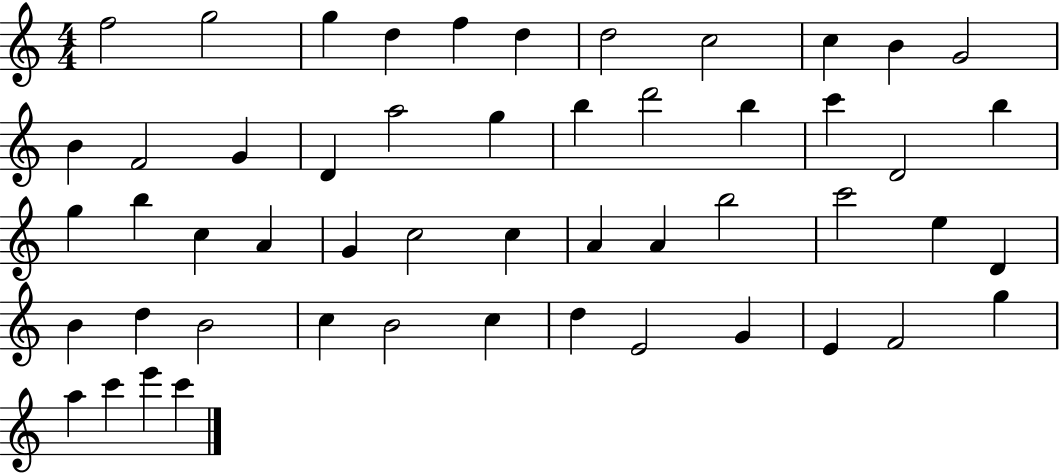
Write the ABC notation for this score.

X:1
T:
M:4/4
L:1/8
K:C
f4 g4 | g2 d2 f2 d2 | d4 c4 | c2 B2 G4 |
B2 F4 G2 | D2 a4 g2 | b2 d'4 b2 | c'2 D4 b2 |
g2 b2 c2 A2 | G2 c4 c2 | A2 A2 b4 | c'4 e2 D2 |
B2 d2 B4 | c2 B4 c2 | d2 E4 G2 | E2 F4 g2 |
a2 c'2 e'2 c'2 |]